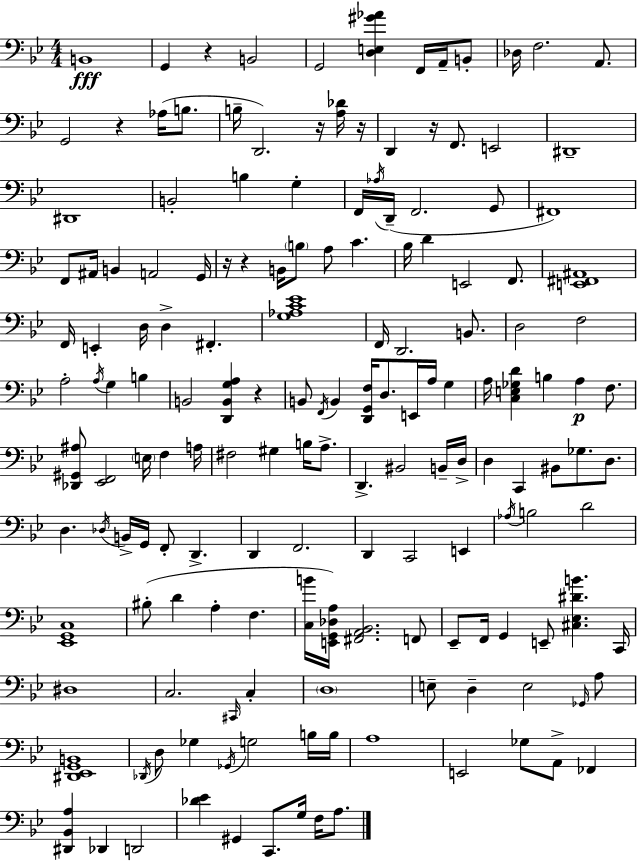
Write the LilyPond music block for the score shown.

{
  \clef bass
  \numericTimeSignature
  \time 4/4
  \key g \minor
  b,1\fff | g,4 r4 b,2 | g,2 <d e gis' aes'>4 f,16 a,16-- b,8-. | des16 f2. a,8. | \break g,2 r4 aes16( b8. | b16-- d,2.) r16 <a des'>16 r16 | d,4 r16 f,8. e,2 | dis,1-- | \break dis,1 | b,2-. b4 g4-. | f,16 \acciaccatura { aes16 }( d,16-- f,2. g,8 | fis,1) | \break f,8 ais,16 b,4 a,2 g,16 | r16 r4 b,16 \parenthesize b8 a8 c'4. | bes16 d'4 e,2 f,8. | <e, fis, ais,>1 | \break f,16 e,4-. d16 d4-> fis,4.-. | <g aes c' ees'>1 | f,16 d,2. b,8. | d2 f2 | \break a2-. \acciaccatura { a16 } g4 b4 | b,2 <d, b, g a>4 r4 | b,8 \acciaccatura { f,16 } b,4 <d, g, f>16 d8. e,16 a16 g4 | a16 <c e ges d'>4 b4 a4\p f8. | \break <des, gis, ais>8 <ees, f,>2 \parenthesize e16 f4 a16 | fis2 gis4 b16 a8.-> | d,4.-> bis,2 b,16-- d16-> | d4 c,4 bis,8 ges8. d8. | \break d4. \acciaccatura { des16 } b,16-> g,16 f,8-. d,4.-> | d,4 f,2. | d,4 c,2 e,4 | \acciaccatura { aes16 } b2 d'2 | \break <ees, g, c>1 | bis8-.( d'4 a4-. f4. | <c b'>16 <e, g, des a>16) <fis, a, bes,>2. f,8 | ees,8-- f,16 g,4 e,8-- <cis ees dis' b'>4. c,16 | \break dis1 | c2. \grace { cis,16 } c4-. | \parenthesize d1 | e8-- d4-- e2 \grace { ges,16 } a8 | \break <dis, ees, g, b,>1 | \acciaccatura { des,16 } d8 ges4 \acciaccatura { ges,16 } g2 b16 b16 | a1 | e,2 ges8 a,8-> fes,4 | \break <dis, bes, a>4 des,4 d,2 | <des' ees'>4 gis,4 c,8. g16 f16 a8. | \bar "|."
}